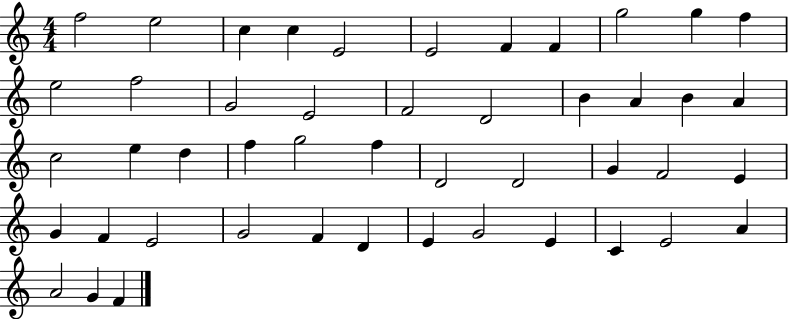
{
  \clef treble
  \numericTimeSignature
  \time 4/4
  \key c \major
  f''2 e''2 | c''4 c''4 e'2 | e'2 f'4 f'4 | g''2 g''4 f''4 | \break e''2 f''2 | g'2 e'2 | f'2 d'2 | b'4 a'4 b'4 a'4 | \break c''2 e''4 d''4 | f''4 g''2 f''4 | d'2 d'2 | g'4 f'2 e'4 | \break g'4 f'4 e'2 | g'2 f'4 d'4 | e'4 g'2 e'4 | c'4 e'2 a'4 | \break a'2 g'4 f'4 | \bar "|."
}